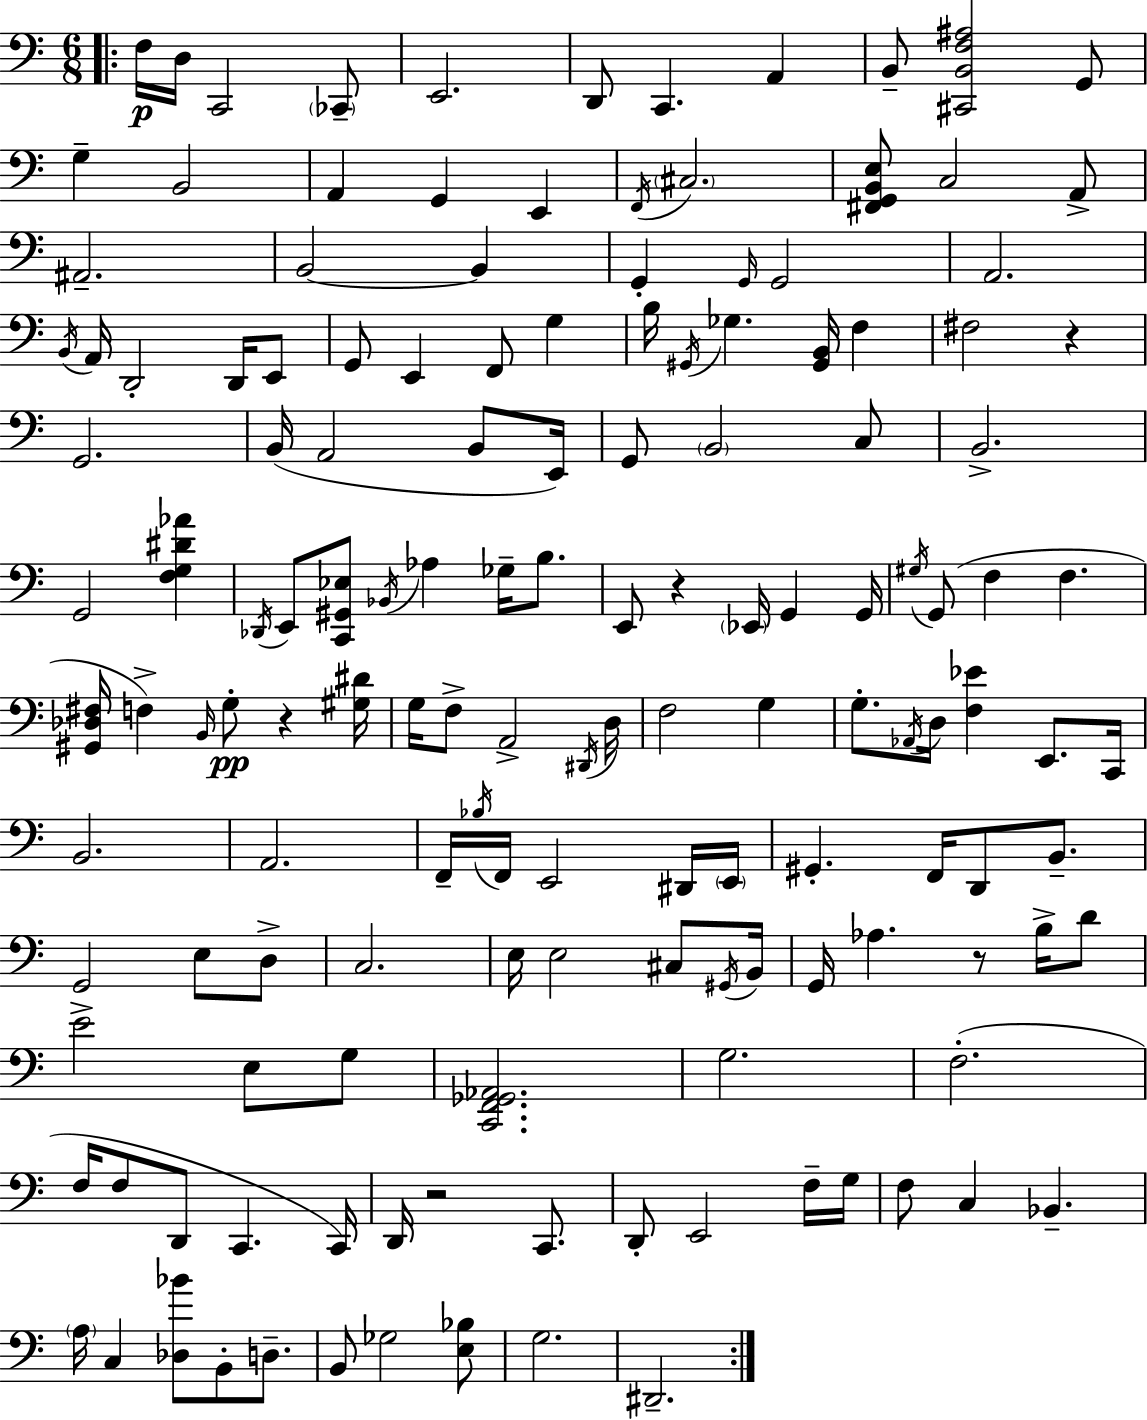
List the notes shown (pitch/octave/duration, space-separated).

F3/s D3/s C2/h Cb2/e E2/h. D2/e C2/q. A2/q B2/e [C#2,B2,F3,A#3]/h G2/e G3/q B2/h A2/q G2/q E2/q {F2/s} C#3/h. [F#2,G2,B2,E3]/e C3/h A2/e A#2/h. B2/h B2/q G2/q {G2/s} G2/h A2/h. {B2/s} A2/s D2/h D2/s E2/e G2/e E2/q F2/e G3/q B3/s {G#2/s} Gb3/q. [G#2,B2]/s F3/q F#3/h R/q G2/h. B2/s A2/h B2/e E2/s G2/e B2/h C3/e B2/h. G2/h [F3,G3,D#4,Ab4]/q {Db2/s} E2/e [C2,G#2,Eb3]/e {Bb2/s} Ab3/q Gb3/s B3/e. E2/e R/q Eb2/s G2/q G2/s {G#3/s} G2/e F3/q F3/q. [G#2,Db3,F#3]/s F3/q {B2/s} G3/e R/q [G#3,D#4]/s G3/s F3/e A2/h {D#2/s} D3/s F3/h G3/q G3/e. {Ab2/s} D3/s [F3,Eb4]/q E2/e. C2/s B2/h. A2/h. F2/s {Bb3/s} F2/s E2/h D#2/s E2/s G#2/q. F2/s D2/e B2/e. G2/h E3/e D3/e C3/h. E3/s E3/h C#3/e {G#2/s} B2/s G2/s Ab3/q. R/e B3/s D4/e E4/h E3/e G3/e [C2,F2,Gb2,Ab2]/h. G3/h. F3/h. F3/s F3/e D2/e C2/q. C2/s D2/s R/h C2/e. D2/e E2/h F3/s G3/s F3/e C3/q Bb2/q. A3/s C3/q [Db3,Bb4]/e B2/e D3/e. B2/e Gb3/h [E3,Bb3]/e G3/h. D#2/h.